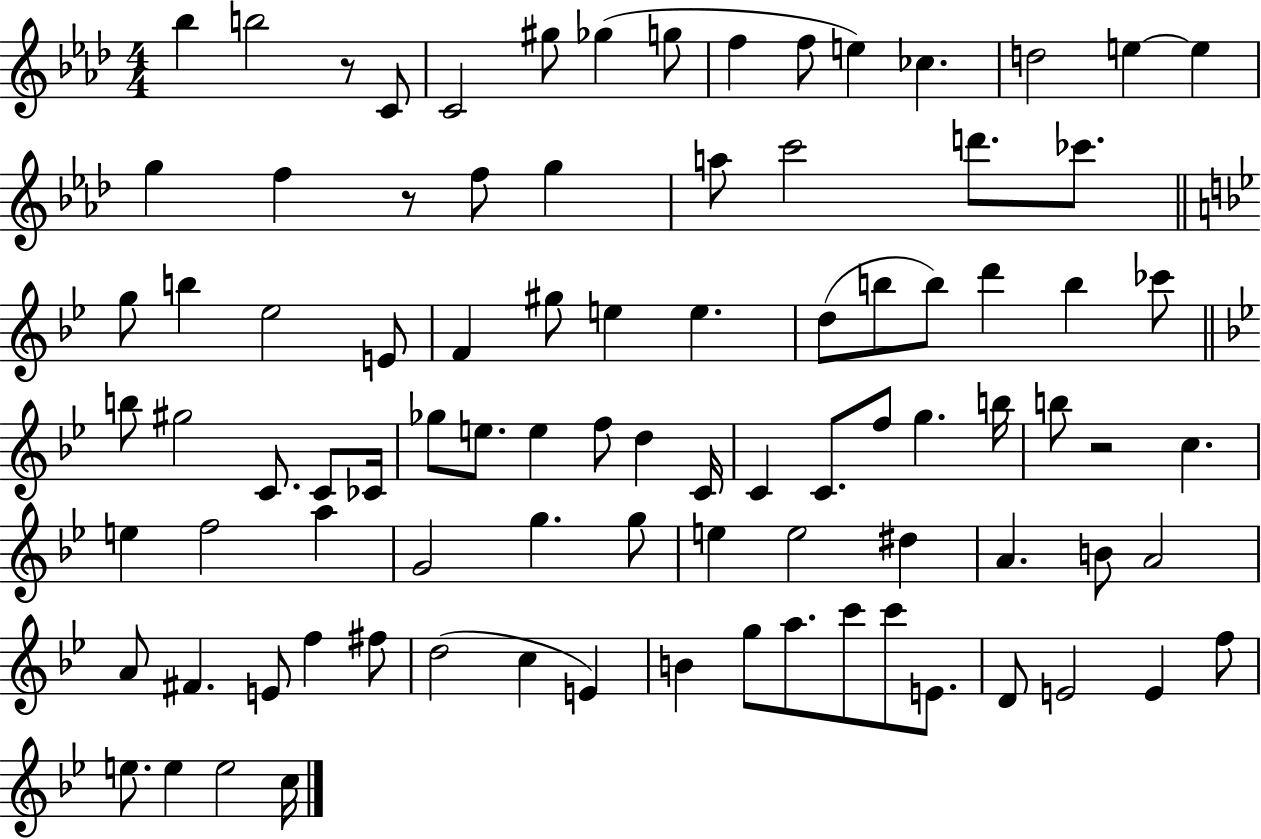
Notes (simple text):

Bb5/q B5/h R/e C4/e C4/h G#5/e Gb5/q G5/e F5/q F5/e E5/q Cb5/q. D5/h E5/q E5/q G5/q F5/q R/e F5/e G5/q A5/e C6/h D6/e. Cb6/e. G5/e B5/q Eb5/h E4/e F4/q G#5/e E5/q E5/q. D5/e B5/e B5/e D6/q B5/q Cb6/e B5/e G#5/h C4/e. C4/e Cb4/s Gb5/e E5/e. E5/q F5/e D5/q C4/s C4/q C4/e. F5/e G5/q. B5/s B5/e R/h C5/q. E5/q F5/h A5/q G4/h G5/q. G5/e E5/q E5/h D#5/q A4/q. B4/e A4/h A4/e F#4/q. E4/e F5/q F#5/e D5/h C5/q E4/q B4/q G5/e A5/e. C6/e C6/e E4/e. D4/e E4/h E4/q F5/e E5/e. E5/q E5/h C5/s